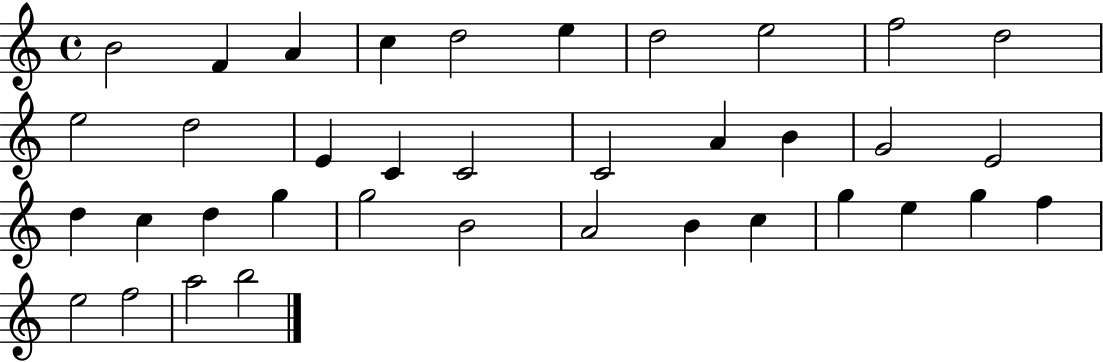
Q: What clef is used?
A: treble